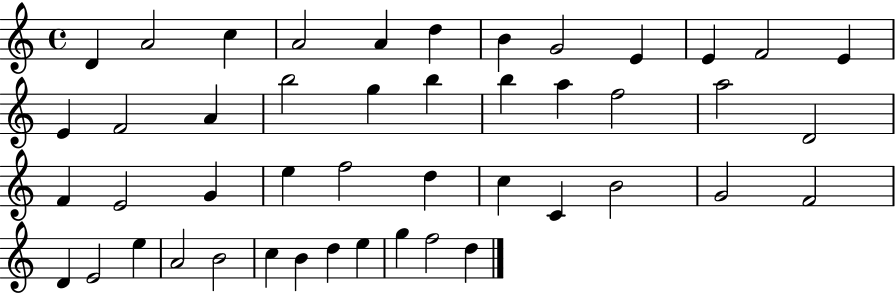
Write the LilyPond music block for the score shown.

{
  \clef treble
  \time 4/4
  \defaultTimeSignature
  \key c \major
  d'4 a'2 c''4 | a'2 a'4 d''4 | b'4 g'2 e'4 | e'4 f'2 e'4 | \break e'4 f'2 a'4 | b''2 g''4 b''4 | b''4 a''4 f''2 | a''2 d'2 | \break f'4 e'2 g'4 | e''4 f''2 d''4 | c''4 c'4 b'2 | g'2 f'2 | \break d'4 e'2 e''4 | a'2 b'2 | c''4 b'4 d''4 e''4 | g''4 f''2 d''4 | \break \bar "|."
}